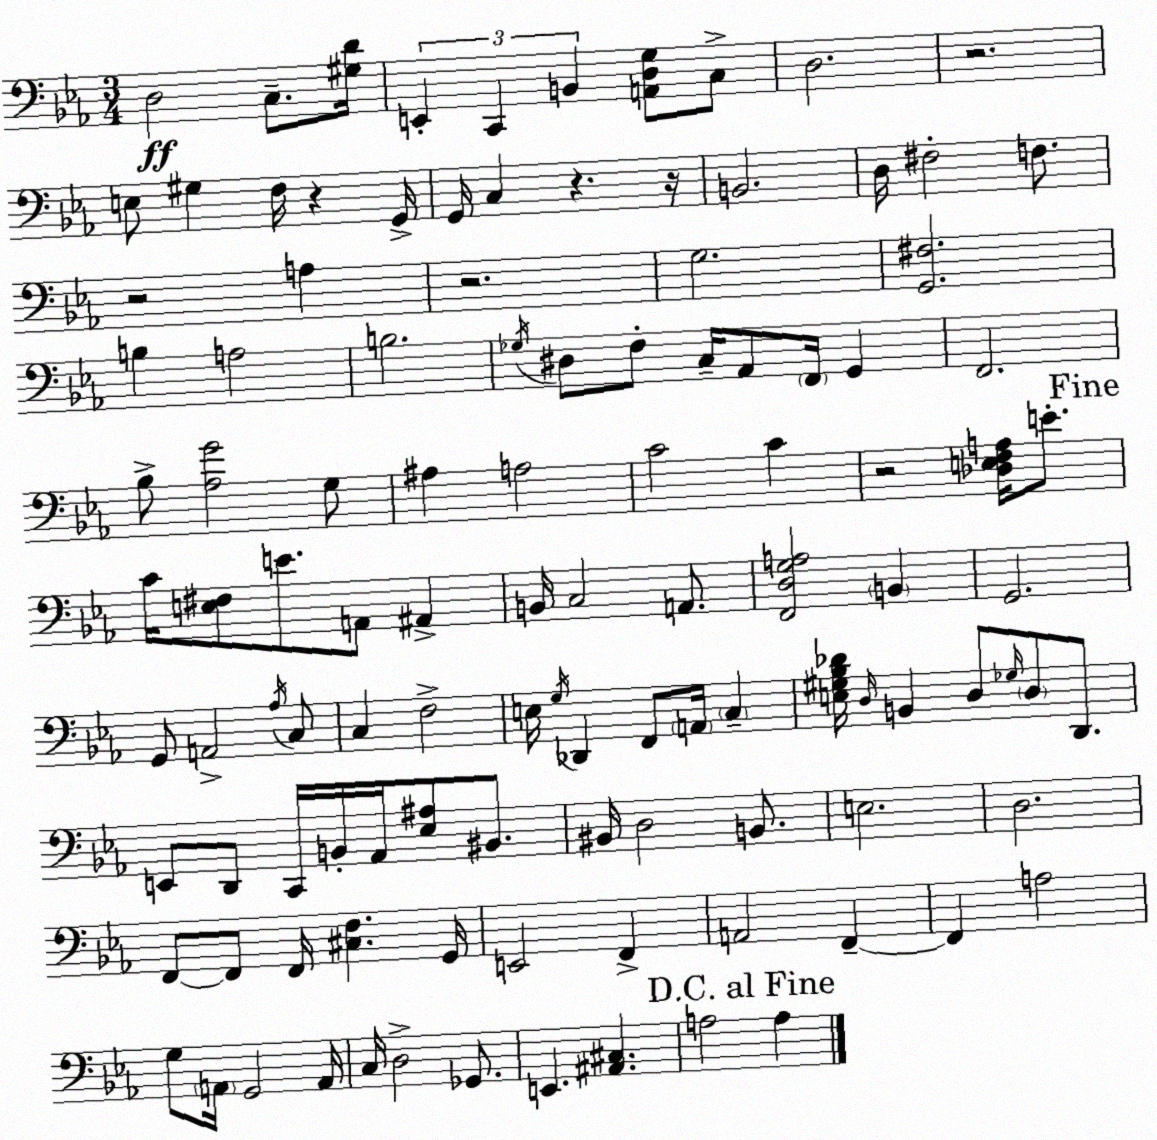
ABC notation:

X:1
T:
M:3/4
L:1/8
K:Eb clef=bass
!ff!D,4 !tenuto!C,3/2 [^G,D]/2 | (3.=E,,2 C,,2 =B,,2 [=A,,D,G,] !accent!C, | D,6 | z6 |
=E, ^G,2 F,/2 z2 !accent!=G,,/2 | G,,/2 C,2 z3 z/2 | =B,,6 | D,/2 .^F,4 =F,3/2 |
z4 =A,2 | z6 | G,6 | [G,,^F,]6 |
=B,2 =A,4 | =B,6 | {/_G,/2} ^D, .F, !tenuto!C,/2 A,, F,,/2 =G,,2 | F,,6 |
!accent!B, [A,G]4 G, | ^A,2 =A,4 | C4 C2 | z4 [_D,=E,F,=A,]/2 .=E3/2 "^Fine"|
C/2 [=E,^F,] =E3/2 =A,, !accent!^A,,2 | =B,,/2 C,4 =A,,3/2 | [F,,D,G,=A,]4 =B,,2 | G,,6 |
G,, !accent!=A,,4 {/_A,/2} C, | C,2 !accent!F,4 | =E,/2 {/G,/2} _D,,2 F,, =A,,/2 !tenuto!C,2 | [=E,^G,B,_D]/2 {=D,/2} =B,,2 =D, {_G,/2} =D, =D,,3/2 |
=E,, D,, C,,/2 .=B,,/2 A,,/2 [_E,^A,] ^B,,3/2 | ^B,,/2 D,4 =B,,3/2 | =E,6 | D,6 |
F,,- F,, F,,/2 [^C,F,]3 G,,/2 | =E,,4 !accent!F,,2 | =A,,4 !tenuto!F,,2- | F,,2 =A,4 |
G, =A,,/2 G,,4 =A,,/2 | C,/2 !accent!D,4 _G,,3/2 | =E,,3 [^A,,^C,]3 | =A,4 =A,2 "^D.C. al Fine"|]